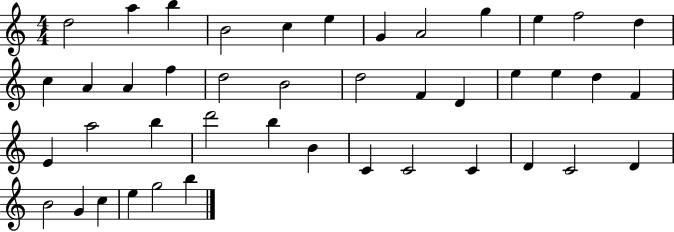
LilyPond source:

{
  \clef treble
  \numericTimeSignature
  \time 4/4
  \key c \major
  d''2 a''4 b''4 | b'2 c''4 e''4 | g'4 a'2 g''4 | e''4 f''2 d''4 | \break c''4 a'4 a'4 f''4 | d''2 b'2 | d''2 f'4 d'4 | e''4 e''4 d''4 f'4 | \break e'4 a''2 b''4 | d'''2 b''4 b'4 | c'4 c'2 c'4 | d'4 c'2 d'4 | \break b'2 g'4 c''4 | e''4 g''2 b''4 | \bar "|."
}